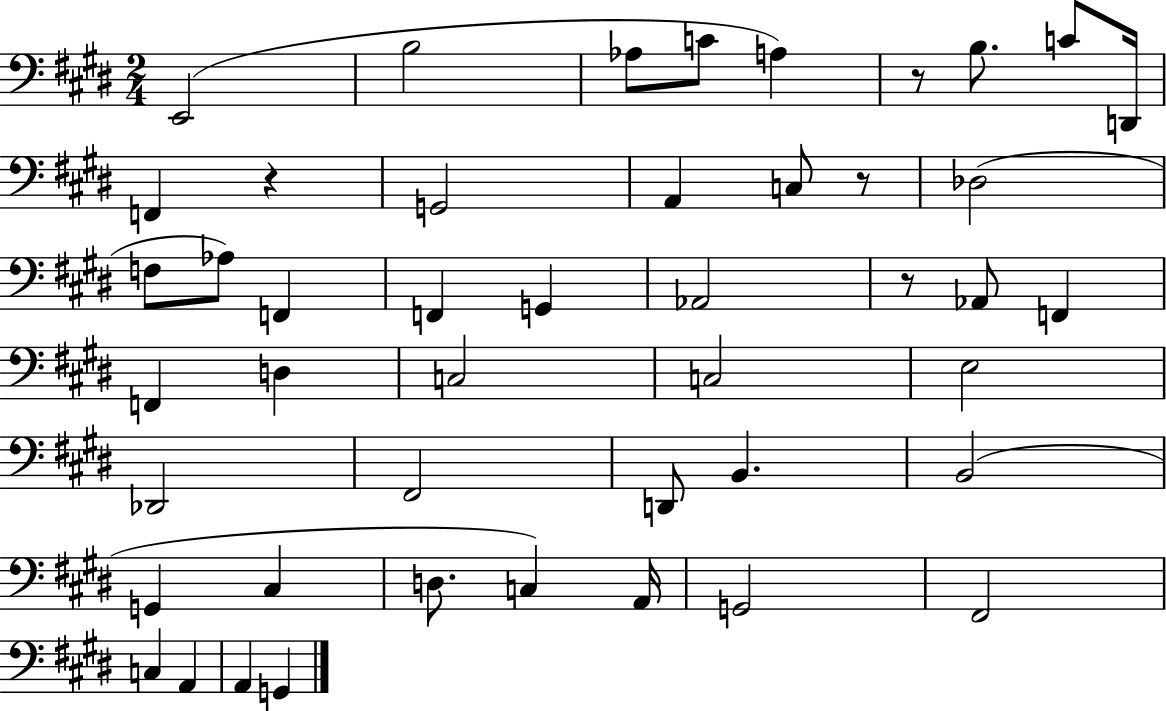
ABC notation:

X:1
T:
M:2/4
L:1/8
K:E clef=bass
(E,,4 | B,4 | _A, =C =A,2) | z B,3/2 =C =D,,/2 |
=F,,2 z2 | =G,,4 | A,,2 =C, z | (_D,4 |
=F, _A,) =F,,2 | =F,,2 =G,,2 | _A,,4 | z _A,, =F,,2 |
=F,,2 =D,2 | =C,4 | =C,4 | E,4 |
_D,,4 | F,,4 | =D,, B,,3 | (B,,4 |
=G,,2 C,2 | =D,3/2 =C,2) A,,/2 | =G,,4 | F,,4 |
=C,2 A,,2 | A,,2 =G,,2 |]